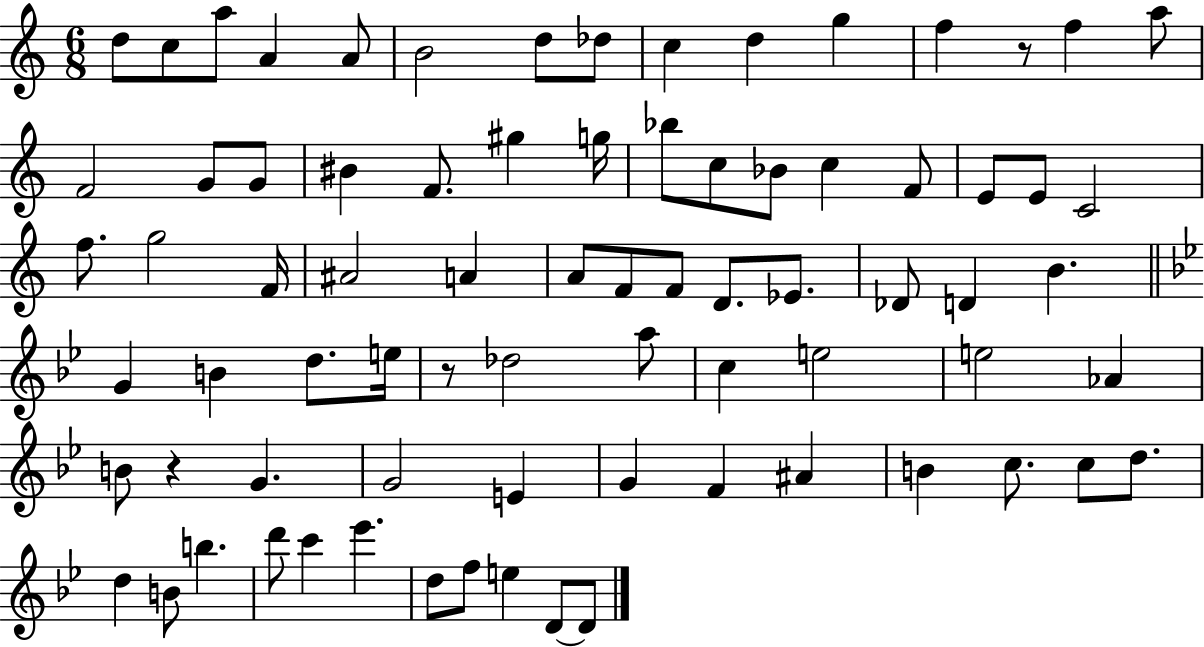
X:1
T:
M:6/8
L:1/8
K:C
d c a A2 A | B4 d _d | c2 d2 g2 | f2 z f2 a |
F4 G G | ^B2 F3/2 ^g2 =g/2 | _b c _B c2 F | E E C4 |
f3/2 g4 F/2 | ^A4 =A2 | A F F D3/2 _E3/2 | _D =D2 B3 ||
K:Bb
G2 =B2 d3/2 =e/2 | z _d4 a | c2 =e4 | =e4 _A2 |
=B z2 G3 | G4 =E2 | G2 F2 ^A2 | =B2 c3/2 c d3/2 |
d2 =B =b3 | d' c'2 e'3 | d f =e2 D- D |]